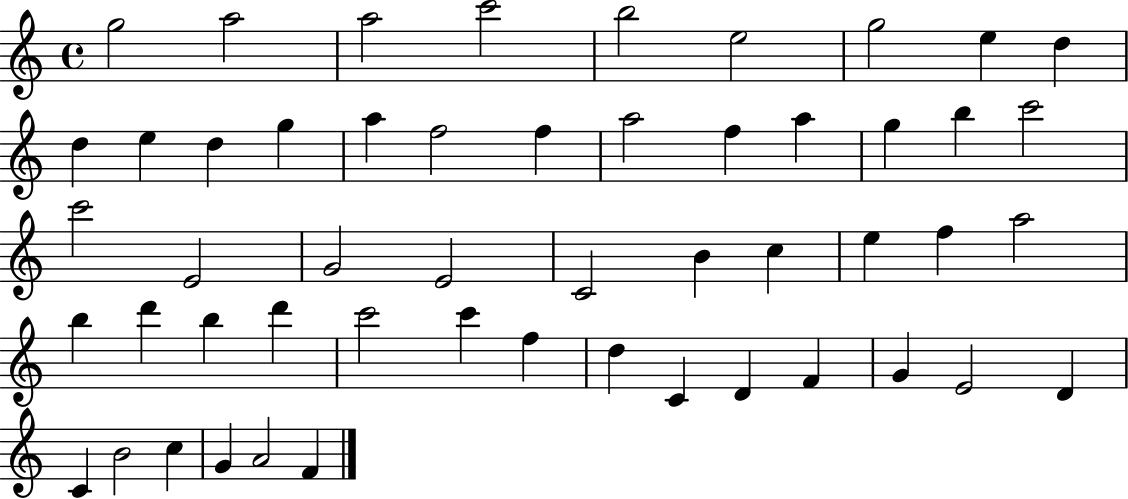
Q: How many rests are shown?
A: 0